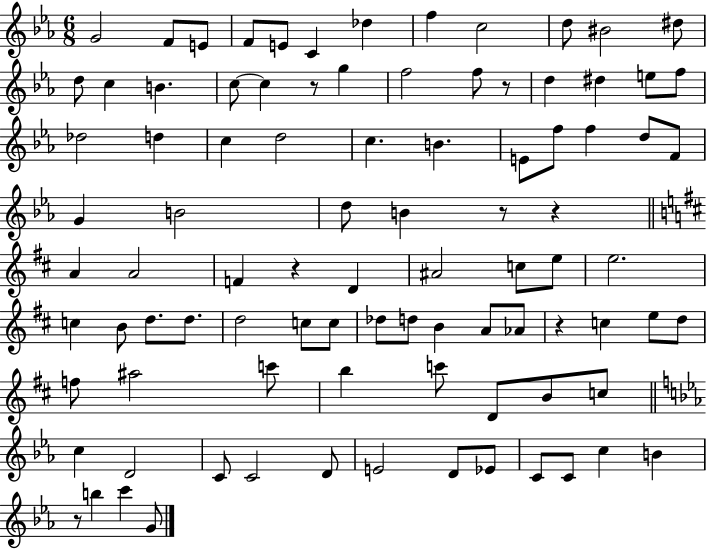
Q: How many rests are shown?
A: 7